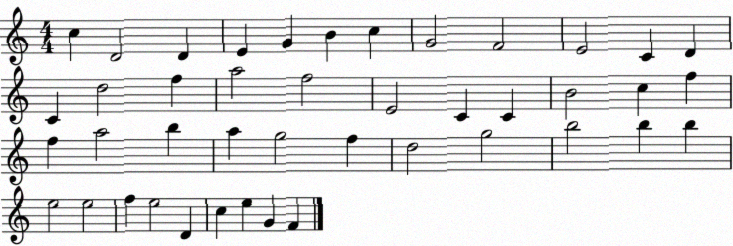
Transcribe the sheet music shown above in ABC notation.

X:1
T:
M:4/4
L:1/8
K:C
c2 D4 D2 | E2 G2 B2 c2 | G4 F4 | E4 C2 D2 |
C2 d4 f2 | a4 f4 | E4 C2 C2 | B4 c2 f2 |
f2 a4 b2 | a2 g4 f2 | d4 g4 | b4 b2 b2 |
e4 e4 | f2 e4 D2 | c2 e2 G2 F2 |]